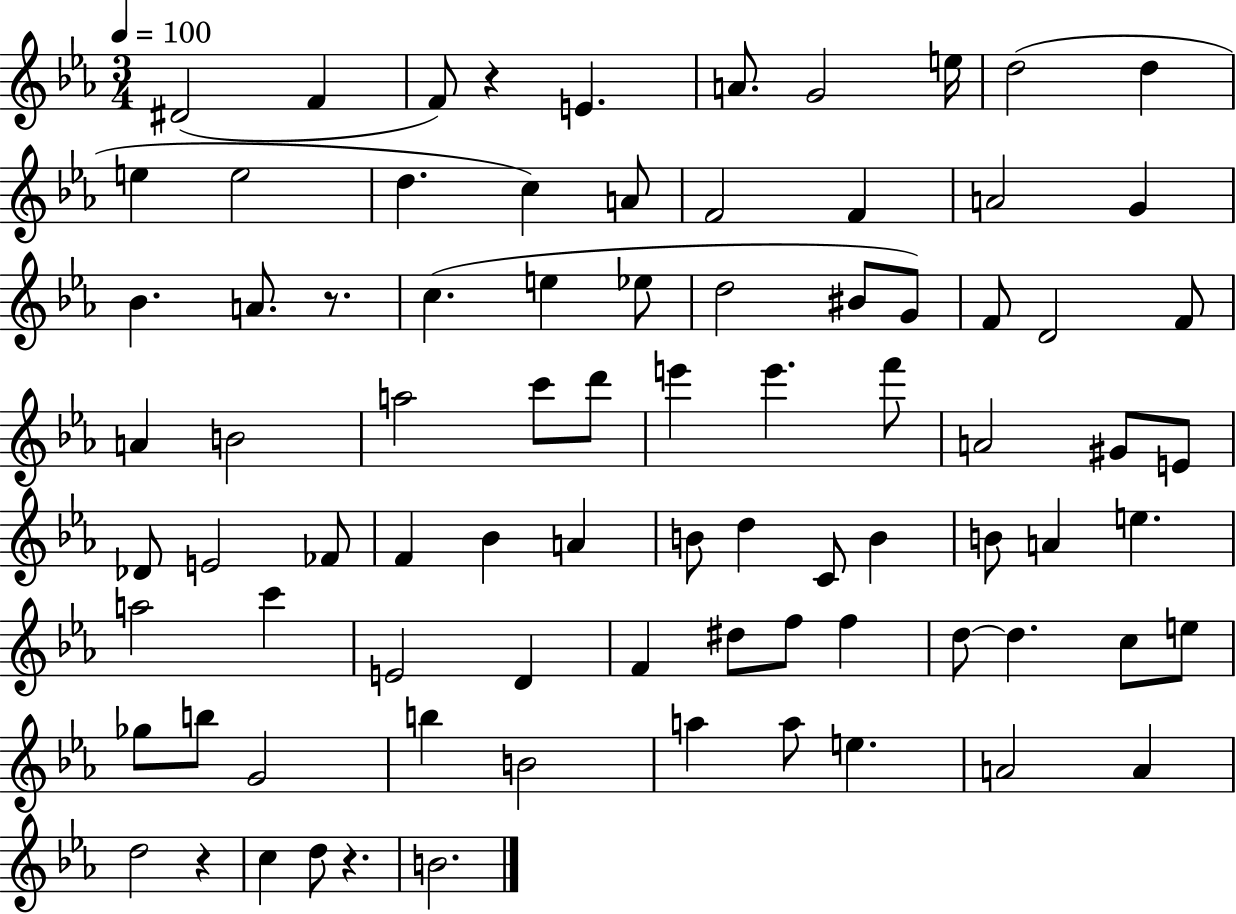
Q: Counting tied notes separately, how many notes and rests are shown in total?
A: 83